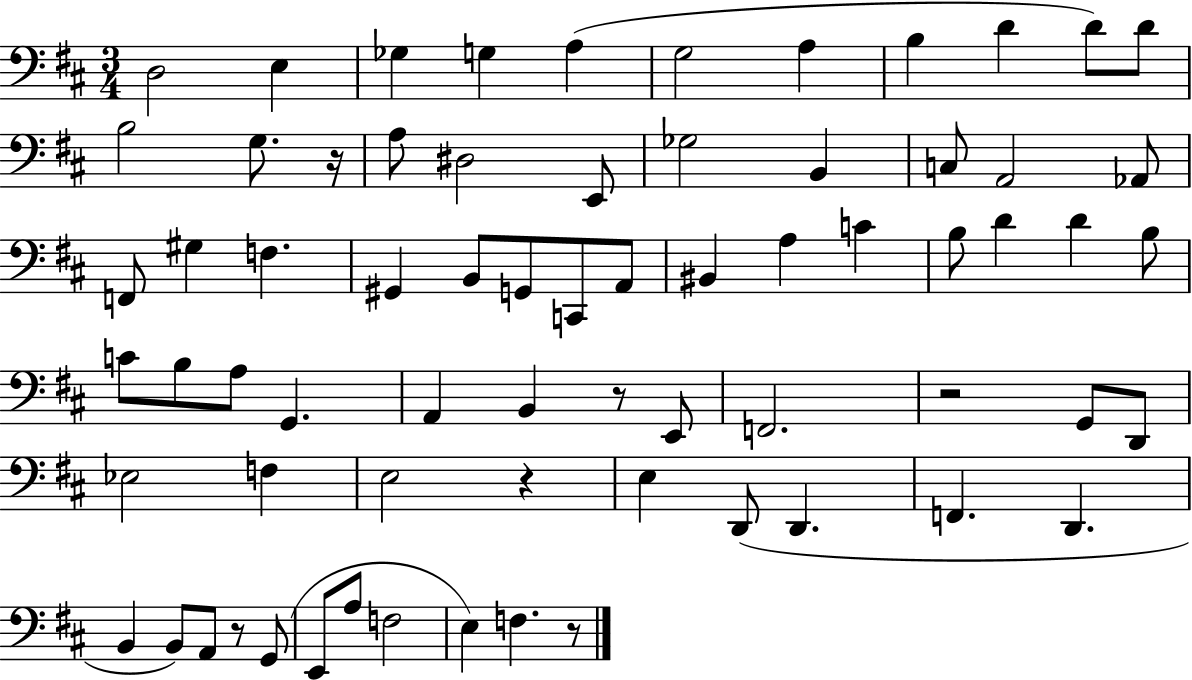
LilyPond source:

{
  \clef bass
  \numericTimeSignature
  \time 3/4
  \key d \major
  d2 e4 | ges4 g4 a4( | g2 a4 | b4 d'4 d'8) d'8 | \break b2 g8. r16 | a8 dis2 e,8 | ges2 b,4 | c8 a,2 aes,8 | \break f,8 gis4 f4. | gis,4 b,8 g,8 c,8 a,8 | bis,4 a4 c'4 | b8 d'4 d'4 b8 | \break c'8 b8 a8 g,4. | a,4 b,4 r8 e,8 | f,2. | r2 g,8 d,8 | \break ees2 f4 | e2 r4 | e4 d,8( d,4. | f,4. d,4. | \break b,4 b,8) a,8 r8 g,8( | e,8 a8 f2 | e4) f4. r8 | \bar "|."
}